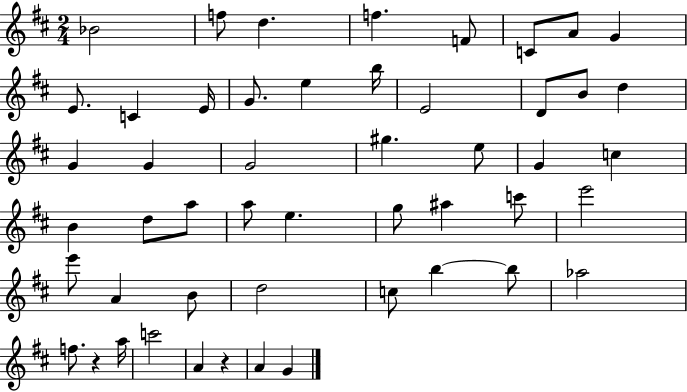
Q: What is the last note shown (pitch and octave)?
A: G4